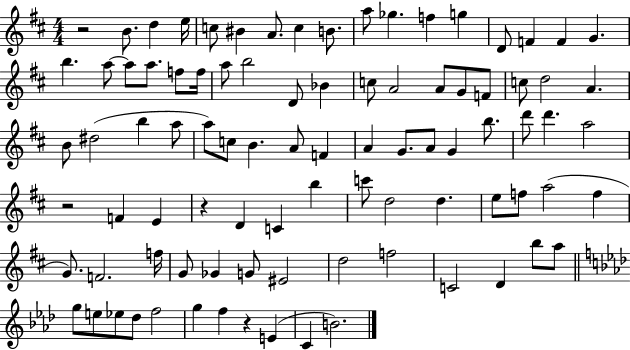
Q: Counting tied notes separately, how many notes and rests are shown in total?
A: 90